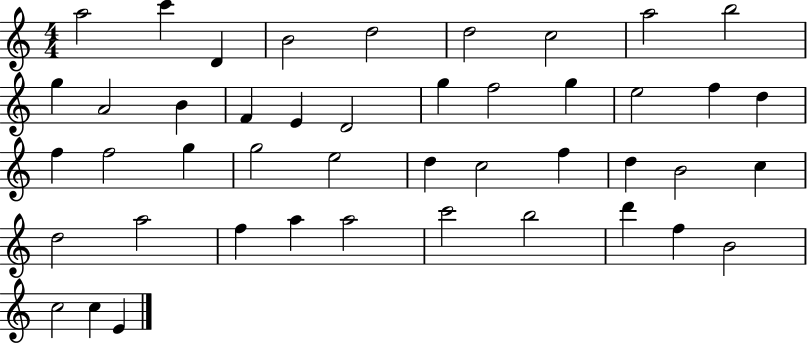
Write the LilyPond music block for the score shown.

{
  \clef treble
  \numericTimeSignature
  \time 4/4
  \key c \major
  a''2 c'''4 d'4 | b'2 d''2 | d''2 c''2 | a''2 b''2 | \break g''4 a'2 b'4 | f'4 e'4 d'2 | g''4 f''2 g''4 | e''2 f''4 d''4 | \break f''4 f''2 g''4 | g''2 e''2 | d''4 c''2 f''4 | d''4 b'2 c''4 | \break d''2 a''2 | f''4 a''4 a''2 | c'''2 b''2 | d'''4 f''4 b'2 | \break c''2 c''4 e'4 | \bar "|."
}